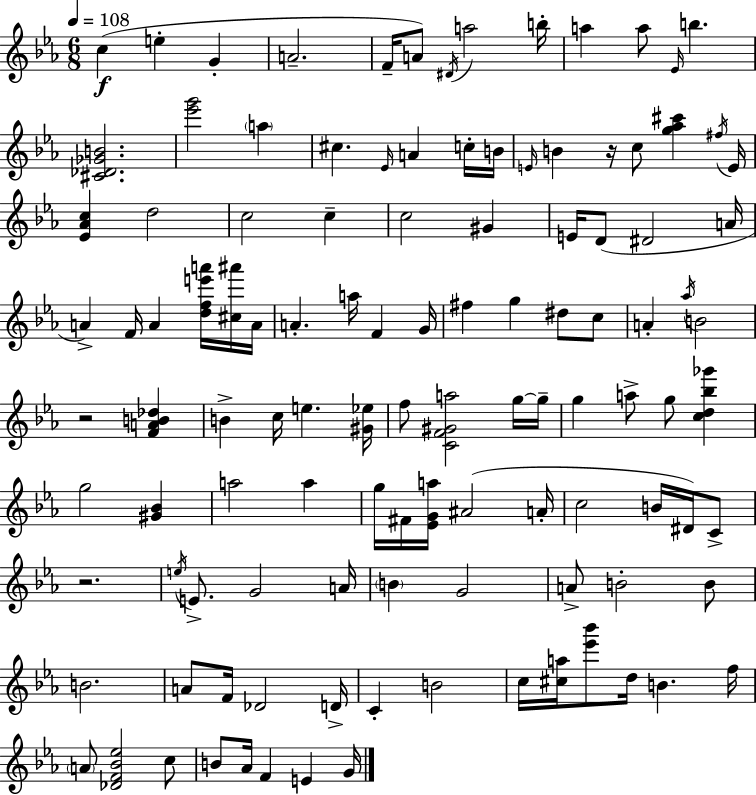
{
  \clef treble
  \numericTimeSignature
  \time 6/8
  \key c \minor
  \tempo 4 = 108
  c''4(\f e''4-. g'4-. | a'2.-- | f'16-- a'8) \acciaccatura { dis'16 } a''2 b''16-. | a''4 a''8 \grace { ees'16 } b''4. | \break <cis' des' ges' b'>2. | <ees''' g'''>2 \parenthesize a''4 | cis''4. \grace { ees'16 } a'4 c''16-. b'16 | \grace { e'16 } b'4 r16 c''8 <g'' aes'' cis'''>4 \acciaccatura { fis''16 } e'16 | \break <ees' aes' c''>4 d''2 | c''2 c''4-- | c''2 gis'4 | e'16 d'8( dis'2 a'16 | \break a'4->) f'16 a'4 <d'' f'' e''' a'''>16 <cis'' ais'''>16 a'16 | a'4.-. a''16 f'4 g'16 | fis''4 g''4 dis''8 c''8 | a'4-. \acciaccatura { aes''16 } b'2 | \break r2 <f' a' b' des''>4 | b'4-> c''16 e''4. <gis' ees''>16 | f''8 <c' f' gis' a''>2 g''16~ g''16-- | g''4 a''8-> g''8 <c'' d'' bes'' ges'''>4 | \break g''2 <gis' bes'>4 | a''2 a''4 | g''16 fis'16 <ees' g' a''>16 ais'2( a'16-. | c''2 b'16 dis'16) c'8-> | \break r2. | \acciaccatura { e''16 } e'8.-> g'2 a'16 | \parenthesize b'4 g'2 | a'8-> b'2-. b'8 | \break b'2. | a'8 f'16 des'2 d'16-> | c'4-. b'2 | c''16 <cis'' a''>16 <ees''' bes'''>8 d''16 b'4. f''16 | \break \parenthesize a'8 <des' f' bes' ees''>2 c''8 | b'8 aes'16 f'4 e'4 g'16 | \bar "|."
}